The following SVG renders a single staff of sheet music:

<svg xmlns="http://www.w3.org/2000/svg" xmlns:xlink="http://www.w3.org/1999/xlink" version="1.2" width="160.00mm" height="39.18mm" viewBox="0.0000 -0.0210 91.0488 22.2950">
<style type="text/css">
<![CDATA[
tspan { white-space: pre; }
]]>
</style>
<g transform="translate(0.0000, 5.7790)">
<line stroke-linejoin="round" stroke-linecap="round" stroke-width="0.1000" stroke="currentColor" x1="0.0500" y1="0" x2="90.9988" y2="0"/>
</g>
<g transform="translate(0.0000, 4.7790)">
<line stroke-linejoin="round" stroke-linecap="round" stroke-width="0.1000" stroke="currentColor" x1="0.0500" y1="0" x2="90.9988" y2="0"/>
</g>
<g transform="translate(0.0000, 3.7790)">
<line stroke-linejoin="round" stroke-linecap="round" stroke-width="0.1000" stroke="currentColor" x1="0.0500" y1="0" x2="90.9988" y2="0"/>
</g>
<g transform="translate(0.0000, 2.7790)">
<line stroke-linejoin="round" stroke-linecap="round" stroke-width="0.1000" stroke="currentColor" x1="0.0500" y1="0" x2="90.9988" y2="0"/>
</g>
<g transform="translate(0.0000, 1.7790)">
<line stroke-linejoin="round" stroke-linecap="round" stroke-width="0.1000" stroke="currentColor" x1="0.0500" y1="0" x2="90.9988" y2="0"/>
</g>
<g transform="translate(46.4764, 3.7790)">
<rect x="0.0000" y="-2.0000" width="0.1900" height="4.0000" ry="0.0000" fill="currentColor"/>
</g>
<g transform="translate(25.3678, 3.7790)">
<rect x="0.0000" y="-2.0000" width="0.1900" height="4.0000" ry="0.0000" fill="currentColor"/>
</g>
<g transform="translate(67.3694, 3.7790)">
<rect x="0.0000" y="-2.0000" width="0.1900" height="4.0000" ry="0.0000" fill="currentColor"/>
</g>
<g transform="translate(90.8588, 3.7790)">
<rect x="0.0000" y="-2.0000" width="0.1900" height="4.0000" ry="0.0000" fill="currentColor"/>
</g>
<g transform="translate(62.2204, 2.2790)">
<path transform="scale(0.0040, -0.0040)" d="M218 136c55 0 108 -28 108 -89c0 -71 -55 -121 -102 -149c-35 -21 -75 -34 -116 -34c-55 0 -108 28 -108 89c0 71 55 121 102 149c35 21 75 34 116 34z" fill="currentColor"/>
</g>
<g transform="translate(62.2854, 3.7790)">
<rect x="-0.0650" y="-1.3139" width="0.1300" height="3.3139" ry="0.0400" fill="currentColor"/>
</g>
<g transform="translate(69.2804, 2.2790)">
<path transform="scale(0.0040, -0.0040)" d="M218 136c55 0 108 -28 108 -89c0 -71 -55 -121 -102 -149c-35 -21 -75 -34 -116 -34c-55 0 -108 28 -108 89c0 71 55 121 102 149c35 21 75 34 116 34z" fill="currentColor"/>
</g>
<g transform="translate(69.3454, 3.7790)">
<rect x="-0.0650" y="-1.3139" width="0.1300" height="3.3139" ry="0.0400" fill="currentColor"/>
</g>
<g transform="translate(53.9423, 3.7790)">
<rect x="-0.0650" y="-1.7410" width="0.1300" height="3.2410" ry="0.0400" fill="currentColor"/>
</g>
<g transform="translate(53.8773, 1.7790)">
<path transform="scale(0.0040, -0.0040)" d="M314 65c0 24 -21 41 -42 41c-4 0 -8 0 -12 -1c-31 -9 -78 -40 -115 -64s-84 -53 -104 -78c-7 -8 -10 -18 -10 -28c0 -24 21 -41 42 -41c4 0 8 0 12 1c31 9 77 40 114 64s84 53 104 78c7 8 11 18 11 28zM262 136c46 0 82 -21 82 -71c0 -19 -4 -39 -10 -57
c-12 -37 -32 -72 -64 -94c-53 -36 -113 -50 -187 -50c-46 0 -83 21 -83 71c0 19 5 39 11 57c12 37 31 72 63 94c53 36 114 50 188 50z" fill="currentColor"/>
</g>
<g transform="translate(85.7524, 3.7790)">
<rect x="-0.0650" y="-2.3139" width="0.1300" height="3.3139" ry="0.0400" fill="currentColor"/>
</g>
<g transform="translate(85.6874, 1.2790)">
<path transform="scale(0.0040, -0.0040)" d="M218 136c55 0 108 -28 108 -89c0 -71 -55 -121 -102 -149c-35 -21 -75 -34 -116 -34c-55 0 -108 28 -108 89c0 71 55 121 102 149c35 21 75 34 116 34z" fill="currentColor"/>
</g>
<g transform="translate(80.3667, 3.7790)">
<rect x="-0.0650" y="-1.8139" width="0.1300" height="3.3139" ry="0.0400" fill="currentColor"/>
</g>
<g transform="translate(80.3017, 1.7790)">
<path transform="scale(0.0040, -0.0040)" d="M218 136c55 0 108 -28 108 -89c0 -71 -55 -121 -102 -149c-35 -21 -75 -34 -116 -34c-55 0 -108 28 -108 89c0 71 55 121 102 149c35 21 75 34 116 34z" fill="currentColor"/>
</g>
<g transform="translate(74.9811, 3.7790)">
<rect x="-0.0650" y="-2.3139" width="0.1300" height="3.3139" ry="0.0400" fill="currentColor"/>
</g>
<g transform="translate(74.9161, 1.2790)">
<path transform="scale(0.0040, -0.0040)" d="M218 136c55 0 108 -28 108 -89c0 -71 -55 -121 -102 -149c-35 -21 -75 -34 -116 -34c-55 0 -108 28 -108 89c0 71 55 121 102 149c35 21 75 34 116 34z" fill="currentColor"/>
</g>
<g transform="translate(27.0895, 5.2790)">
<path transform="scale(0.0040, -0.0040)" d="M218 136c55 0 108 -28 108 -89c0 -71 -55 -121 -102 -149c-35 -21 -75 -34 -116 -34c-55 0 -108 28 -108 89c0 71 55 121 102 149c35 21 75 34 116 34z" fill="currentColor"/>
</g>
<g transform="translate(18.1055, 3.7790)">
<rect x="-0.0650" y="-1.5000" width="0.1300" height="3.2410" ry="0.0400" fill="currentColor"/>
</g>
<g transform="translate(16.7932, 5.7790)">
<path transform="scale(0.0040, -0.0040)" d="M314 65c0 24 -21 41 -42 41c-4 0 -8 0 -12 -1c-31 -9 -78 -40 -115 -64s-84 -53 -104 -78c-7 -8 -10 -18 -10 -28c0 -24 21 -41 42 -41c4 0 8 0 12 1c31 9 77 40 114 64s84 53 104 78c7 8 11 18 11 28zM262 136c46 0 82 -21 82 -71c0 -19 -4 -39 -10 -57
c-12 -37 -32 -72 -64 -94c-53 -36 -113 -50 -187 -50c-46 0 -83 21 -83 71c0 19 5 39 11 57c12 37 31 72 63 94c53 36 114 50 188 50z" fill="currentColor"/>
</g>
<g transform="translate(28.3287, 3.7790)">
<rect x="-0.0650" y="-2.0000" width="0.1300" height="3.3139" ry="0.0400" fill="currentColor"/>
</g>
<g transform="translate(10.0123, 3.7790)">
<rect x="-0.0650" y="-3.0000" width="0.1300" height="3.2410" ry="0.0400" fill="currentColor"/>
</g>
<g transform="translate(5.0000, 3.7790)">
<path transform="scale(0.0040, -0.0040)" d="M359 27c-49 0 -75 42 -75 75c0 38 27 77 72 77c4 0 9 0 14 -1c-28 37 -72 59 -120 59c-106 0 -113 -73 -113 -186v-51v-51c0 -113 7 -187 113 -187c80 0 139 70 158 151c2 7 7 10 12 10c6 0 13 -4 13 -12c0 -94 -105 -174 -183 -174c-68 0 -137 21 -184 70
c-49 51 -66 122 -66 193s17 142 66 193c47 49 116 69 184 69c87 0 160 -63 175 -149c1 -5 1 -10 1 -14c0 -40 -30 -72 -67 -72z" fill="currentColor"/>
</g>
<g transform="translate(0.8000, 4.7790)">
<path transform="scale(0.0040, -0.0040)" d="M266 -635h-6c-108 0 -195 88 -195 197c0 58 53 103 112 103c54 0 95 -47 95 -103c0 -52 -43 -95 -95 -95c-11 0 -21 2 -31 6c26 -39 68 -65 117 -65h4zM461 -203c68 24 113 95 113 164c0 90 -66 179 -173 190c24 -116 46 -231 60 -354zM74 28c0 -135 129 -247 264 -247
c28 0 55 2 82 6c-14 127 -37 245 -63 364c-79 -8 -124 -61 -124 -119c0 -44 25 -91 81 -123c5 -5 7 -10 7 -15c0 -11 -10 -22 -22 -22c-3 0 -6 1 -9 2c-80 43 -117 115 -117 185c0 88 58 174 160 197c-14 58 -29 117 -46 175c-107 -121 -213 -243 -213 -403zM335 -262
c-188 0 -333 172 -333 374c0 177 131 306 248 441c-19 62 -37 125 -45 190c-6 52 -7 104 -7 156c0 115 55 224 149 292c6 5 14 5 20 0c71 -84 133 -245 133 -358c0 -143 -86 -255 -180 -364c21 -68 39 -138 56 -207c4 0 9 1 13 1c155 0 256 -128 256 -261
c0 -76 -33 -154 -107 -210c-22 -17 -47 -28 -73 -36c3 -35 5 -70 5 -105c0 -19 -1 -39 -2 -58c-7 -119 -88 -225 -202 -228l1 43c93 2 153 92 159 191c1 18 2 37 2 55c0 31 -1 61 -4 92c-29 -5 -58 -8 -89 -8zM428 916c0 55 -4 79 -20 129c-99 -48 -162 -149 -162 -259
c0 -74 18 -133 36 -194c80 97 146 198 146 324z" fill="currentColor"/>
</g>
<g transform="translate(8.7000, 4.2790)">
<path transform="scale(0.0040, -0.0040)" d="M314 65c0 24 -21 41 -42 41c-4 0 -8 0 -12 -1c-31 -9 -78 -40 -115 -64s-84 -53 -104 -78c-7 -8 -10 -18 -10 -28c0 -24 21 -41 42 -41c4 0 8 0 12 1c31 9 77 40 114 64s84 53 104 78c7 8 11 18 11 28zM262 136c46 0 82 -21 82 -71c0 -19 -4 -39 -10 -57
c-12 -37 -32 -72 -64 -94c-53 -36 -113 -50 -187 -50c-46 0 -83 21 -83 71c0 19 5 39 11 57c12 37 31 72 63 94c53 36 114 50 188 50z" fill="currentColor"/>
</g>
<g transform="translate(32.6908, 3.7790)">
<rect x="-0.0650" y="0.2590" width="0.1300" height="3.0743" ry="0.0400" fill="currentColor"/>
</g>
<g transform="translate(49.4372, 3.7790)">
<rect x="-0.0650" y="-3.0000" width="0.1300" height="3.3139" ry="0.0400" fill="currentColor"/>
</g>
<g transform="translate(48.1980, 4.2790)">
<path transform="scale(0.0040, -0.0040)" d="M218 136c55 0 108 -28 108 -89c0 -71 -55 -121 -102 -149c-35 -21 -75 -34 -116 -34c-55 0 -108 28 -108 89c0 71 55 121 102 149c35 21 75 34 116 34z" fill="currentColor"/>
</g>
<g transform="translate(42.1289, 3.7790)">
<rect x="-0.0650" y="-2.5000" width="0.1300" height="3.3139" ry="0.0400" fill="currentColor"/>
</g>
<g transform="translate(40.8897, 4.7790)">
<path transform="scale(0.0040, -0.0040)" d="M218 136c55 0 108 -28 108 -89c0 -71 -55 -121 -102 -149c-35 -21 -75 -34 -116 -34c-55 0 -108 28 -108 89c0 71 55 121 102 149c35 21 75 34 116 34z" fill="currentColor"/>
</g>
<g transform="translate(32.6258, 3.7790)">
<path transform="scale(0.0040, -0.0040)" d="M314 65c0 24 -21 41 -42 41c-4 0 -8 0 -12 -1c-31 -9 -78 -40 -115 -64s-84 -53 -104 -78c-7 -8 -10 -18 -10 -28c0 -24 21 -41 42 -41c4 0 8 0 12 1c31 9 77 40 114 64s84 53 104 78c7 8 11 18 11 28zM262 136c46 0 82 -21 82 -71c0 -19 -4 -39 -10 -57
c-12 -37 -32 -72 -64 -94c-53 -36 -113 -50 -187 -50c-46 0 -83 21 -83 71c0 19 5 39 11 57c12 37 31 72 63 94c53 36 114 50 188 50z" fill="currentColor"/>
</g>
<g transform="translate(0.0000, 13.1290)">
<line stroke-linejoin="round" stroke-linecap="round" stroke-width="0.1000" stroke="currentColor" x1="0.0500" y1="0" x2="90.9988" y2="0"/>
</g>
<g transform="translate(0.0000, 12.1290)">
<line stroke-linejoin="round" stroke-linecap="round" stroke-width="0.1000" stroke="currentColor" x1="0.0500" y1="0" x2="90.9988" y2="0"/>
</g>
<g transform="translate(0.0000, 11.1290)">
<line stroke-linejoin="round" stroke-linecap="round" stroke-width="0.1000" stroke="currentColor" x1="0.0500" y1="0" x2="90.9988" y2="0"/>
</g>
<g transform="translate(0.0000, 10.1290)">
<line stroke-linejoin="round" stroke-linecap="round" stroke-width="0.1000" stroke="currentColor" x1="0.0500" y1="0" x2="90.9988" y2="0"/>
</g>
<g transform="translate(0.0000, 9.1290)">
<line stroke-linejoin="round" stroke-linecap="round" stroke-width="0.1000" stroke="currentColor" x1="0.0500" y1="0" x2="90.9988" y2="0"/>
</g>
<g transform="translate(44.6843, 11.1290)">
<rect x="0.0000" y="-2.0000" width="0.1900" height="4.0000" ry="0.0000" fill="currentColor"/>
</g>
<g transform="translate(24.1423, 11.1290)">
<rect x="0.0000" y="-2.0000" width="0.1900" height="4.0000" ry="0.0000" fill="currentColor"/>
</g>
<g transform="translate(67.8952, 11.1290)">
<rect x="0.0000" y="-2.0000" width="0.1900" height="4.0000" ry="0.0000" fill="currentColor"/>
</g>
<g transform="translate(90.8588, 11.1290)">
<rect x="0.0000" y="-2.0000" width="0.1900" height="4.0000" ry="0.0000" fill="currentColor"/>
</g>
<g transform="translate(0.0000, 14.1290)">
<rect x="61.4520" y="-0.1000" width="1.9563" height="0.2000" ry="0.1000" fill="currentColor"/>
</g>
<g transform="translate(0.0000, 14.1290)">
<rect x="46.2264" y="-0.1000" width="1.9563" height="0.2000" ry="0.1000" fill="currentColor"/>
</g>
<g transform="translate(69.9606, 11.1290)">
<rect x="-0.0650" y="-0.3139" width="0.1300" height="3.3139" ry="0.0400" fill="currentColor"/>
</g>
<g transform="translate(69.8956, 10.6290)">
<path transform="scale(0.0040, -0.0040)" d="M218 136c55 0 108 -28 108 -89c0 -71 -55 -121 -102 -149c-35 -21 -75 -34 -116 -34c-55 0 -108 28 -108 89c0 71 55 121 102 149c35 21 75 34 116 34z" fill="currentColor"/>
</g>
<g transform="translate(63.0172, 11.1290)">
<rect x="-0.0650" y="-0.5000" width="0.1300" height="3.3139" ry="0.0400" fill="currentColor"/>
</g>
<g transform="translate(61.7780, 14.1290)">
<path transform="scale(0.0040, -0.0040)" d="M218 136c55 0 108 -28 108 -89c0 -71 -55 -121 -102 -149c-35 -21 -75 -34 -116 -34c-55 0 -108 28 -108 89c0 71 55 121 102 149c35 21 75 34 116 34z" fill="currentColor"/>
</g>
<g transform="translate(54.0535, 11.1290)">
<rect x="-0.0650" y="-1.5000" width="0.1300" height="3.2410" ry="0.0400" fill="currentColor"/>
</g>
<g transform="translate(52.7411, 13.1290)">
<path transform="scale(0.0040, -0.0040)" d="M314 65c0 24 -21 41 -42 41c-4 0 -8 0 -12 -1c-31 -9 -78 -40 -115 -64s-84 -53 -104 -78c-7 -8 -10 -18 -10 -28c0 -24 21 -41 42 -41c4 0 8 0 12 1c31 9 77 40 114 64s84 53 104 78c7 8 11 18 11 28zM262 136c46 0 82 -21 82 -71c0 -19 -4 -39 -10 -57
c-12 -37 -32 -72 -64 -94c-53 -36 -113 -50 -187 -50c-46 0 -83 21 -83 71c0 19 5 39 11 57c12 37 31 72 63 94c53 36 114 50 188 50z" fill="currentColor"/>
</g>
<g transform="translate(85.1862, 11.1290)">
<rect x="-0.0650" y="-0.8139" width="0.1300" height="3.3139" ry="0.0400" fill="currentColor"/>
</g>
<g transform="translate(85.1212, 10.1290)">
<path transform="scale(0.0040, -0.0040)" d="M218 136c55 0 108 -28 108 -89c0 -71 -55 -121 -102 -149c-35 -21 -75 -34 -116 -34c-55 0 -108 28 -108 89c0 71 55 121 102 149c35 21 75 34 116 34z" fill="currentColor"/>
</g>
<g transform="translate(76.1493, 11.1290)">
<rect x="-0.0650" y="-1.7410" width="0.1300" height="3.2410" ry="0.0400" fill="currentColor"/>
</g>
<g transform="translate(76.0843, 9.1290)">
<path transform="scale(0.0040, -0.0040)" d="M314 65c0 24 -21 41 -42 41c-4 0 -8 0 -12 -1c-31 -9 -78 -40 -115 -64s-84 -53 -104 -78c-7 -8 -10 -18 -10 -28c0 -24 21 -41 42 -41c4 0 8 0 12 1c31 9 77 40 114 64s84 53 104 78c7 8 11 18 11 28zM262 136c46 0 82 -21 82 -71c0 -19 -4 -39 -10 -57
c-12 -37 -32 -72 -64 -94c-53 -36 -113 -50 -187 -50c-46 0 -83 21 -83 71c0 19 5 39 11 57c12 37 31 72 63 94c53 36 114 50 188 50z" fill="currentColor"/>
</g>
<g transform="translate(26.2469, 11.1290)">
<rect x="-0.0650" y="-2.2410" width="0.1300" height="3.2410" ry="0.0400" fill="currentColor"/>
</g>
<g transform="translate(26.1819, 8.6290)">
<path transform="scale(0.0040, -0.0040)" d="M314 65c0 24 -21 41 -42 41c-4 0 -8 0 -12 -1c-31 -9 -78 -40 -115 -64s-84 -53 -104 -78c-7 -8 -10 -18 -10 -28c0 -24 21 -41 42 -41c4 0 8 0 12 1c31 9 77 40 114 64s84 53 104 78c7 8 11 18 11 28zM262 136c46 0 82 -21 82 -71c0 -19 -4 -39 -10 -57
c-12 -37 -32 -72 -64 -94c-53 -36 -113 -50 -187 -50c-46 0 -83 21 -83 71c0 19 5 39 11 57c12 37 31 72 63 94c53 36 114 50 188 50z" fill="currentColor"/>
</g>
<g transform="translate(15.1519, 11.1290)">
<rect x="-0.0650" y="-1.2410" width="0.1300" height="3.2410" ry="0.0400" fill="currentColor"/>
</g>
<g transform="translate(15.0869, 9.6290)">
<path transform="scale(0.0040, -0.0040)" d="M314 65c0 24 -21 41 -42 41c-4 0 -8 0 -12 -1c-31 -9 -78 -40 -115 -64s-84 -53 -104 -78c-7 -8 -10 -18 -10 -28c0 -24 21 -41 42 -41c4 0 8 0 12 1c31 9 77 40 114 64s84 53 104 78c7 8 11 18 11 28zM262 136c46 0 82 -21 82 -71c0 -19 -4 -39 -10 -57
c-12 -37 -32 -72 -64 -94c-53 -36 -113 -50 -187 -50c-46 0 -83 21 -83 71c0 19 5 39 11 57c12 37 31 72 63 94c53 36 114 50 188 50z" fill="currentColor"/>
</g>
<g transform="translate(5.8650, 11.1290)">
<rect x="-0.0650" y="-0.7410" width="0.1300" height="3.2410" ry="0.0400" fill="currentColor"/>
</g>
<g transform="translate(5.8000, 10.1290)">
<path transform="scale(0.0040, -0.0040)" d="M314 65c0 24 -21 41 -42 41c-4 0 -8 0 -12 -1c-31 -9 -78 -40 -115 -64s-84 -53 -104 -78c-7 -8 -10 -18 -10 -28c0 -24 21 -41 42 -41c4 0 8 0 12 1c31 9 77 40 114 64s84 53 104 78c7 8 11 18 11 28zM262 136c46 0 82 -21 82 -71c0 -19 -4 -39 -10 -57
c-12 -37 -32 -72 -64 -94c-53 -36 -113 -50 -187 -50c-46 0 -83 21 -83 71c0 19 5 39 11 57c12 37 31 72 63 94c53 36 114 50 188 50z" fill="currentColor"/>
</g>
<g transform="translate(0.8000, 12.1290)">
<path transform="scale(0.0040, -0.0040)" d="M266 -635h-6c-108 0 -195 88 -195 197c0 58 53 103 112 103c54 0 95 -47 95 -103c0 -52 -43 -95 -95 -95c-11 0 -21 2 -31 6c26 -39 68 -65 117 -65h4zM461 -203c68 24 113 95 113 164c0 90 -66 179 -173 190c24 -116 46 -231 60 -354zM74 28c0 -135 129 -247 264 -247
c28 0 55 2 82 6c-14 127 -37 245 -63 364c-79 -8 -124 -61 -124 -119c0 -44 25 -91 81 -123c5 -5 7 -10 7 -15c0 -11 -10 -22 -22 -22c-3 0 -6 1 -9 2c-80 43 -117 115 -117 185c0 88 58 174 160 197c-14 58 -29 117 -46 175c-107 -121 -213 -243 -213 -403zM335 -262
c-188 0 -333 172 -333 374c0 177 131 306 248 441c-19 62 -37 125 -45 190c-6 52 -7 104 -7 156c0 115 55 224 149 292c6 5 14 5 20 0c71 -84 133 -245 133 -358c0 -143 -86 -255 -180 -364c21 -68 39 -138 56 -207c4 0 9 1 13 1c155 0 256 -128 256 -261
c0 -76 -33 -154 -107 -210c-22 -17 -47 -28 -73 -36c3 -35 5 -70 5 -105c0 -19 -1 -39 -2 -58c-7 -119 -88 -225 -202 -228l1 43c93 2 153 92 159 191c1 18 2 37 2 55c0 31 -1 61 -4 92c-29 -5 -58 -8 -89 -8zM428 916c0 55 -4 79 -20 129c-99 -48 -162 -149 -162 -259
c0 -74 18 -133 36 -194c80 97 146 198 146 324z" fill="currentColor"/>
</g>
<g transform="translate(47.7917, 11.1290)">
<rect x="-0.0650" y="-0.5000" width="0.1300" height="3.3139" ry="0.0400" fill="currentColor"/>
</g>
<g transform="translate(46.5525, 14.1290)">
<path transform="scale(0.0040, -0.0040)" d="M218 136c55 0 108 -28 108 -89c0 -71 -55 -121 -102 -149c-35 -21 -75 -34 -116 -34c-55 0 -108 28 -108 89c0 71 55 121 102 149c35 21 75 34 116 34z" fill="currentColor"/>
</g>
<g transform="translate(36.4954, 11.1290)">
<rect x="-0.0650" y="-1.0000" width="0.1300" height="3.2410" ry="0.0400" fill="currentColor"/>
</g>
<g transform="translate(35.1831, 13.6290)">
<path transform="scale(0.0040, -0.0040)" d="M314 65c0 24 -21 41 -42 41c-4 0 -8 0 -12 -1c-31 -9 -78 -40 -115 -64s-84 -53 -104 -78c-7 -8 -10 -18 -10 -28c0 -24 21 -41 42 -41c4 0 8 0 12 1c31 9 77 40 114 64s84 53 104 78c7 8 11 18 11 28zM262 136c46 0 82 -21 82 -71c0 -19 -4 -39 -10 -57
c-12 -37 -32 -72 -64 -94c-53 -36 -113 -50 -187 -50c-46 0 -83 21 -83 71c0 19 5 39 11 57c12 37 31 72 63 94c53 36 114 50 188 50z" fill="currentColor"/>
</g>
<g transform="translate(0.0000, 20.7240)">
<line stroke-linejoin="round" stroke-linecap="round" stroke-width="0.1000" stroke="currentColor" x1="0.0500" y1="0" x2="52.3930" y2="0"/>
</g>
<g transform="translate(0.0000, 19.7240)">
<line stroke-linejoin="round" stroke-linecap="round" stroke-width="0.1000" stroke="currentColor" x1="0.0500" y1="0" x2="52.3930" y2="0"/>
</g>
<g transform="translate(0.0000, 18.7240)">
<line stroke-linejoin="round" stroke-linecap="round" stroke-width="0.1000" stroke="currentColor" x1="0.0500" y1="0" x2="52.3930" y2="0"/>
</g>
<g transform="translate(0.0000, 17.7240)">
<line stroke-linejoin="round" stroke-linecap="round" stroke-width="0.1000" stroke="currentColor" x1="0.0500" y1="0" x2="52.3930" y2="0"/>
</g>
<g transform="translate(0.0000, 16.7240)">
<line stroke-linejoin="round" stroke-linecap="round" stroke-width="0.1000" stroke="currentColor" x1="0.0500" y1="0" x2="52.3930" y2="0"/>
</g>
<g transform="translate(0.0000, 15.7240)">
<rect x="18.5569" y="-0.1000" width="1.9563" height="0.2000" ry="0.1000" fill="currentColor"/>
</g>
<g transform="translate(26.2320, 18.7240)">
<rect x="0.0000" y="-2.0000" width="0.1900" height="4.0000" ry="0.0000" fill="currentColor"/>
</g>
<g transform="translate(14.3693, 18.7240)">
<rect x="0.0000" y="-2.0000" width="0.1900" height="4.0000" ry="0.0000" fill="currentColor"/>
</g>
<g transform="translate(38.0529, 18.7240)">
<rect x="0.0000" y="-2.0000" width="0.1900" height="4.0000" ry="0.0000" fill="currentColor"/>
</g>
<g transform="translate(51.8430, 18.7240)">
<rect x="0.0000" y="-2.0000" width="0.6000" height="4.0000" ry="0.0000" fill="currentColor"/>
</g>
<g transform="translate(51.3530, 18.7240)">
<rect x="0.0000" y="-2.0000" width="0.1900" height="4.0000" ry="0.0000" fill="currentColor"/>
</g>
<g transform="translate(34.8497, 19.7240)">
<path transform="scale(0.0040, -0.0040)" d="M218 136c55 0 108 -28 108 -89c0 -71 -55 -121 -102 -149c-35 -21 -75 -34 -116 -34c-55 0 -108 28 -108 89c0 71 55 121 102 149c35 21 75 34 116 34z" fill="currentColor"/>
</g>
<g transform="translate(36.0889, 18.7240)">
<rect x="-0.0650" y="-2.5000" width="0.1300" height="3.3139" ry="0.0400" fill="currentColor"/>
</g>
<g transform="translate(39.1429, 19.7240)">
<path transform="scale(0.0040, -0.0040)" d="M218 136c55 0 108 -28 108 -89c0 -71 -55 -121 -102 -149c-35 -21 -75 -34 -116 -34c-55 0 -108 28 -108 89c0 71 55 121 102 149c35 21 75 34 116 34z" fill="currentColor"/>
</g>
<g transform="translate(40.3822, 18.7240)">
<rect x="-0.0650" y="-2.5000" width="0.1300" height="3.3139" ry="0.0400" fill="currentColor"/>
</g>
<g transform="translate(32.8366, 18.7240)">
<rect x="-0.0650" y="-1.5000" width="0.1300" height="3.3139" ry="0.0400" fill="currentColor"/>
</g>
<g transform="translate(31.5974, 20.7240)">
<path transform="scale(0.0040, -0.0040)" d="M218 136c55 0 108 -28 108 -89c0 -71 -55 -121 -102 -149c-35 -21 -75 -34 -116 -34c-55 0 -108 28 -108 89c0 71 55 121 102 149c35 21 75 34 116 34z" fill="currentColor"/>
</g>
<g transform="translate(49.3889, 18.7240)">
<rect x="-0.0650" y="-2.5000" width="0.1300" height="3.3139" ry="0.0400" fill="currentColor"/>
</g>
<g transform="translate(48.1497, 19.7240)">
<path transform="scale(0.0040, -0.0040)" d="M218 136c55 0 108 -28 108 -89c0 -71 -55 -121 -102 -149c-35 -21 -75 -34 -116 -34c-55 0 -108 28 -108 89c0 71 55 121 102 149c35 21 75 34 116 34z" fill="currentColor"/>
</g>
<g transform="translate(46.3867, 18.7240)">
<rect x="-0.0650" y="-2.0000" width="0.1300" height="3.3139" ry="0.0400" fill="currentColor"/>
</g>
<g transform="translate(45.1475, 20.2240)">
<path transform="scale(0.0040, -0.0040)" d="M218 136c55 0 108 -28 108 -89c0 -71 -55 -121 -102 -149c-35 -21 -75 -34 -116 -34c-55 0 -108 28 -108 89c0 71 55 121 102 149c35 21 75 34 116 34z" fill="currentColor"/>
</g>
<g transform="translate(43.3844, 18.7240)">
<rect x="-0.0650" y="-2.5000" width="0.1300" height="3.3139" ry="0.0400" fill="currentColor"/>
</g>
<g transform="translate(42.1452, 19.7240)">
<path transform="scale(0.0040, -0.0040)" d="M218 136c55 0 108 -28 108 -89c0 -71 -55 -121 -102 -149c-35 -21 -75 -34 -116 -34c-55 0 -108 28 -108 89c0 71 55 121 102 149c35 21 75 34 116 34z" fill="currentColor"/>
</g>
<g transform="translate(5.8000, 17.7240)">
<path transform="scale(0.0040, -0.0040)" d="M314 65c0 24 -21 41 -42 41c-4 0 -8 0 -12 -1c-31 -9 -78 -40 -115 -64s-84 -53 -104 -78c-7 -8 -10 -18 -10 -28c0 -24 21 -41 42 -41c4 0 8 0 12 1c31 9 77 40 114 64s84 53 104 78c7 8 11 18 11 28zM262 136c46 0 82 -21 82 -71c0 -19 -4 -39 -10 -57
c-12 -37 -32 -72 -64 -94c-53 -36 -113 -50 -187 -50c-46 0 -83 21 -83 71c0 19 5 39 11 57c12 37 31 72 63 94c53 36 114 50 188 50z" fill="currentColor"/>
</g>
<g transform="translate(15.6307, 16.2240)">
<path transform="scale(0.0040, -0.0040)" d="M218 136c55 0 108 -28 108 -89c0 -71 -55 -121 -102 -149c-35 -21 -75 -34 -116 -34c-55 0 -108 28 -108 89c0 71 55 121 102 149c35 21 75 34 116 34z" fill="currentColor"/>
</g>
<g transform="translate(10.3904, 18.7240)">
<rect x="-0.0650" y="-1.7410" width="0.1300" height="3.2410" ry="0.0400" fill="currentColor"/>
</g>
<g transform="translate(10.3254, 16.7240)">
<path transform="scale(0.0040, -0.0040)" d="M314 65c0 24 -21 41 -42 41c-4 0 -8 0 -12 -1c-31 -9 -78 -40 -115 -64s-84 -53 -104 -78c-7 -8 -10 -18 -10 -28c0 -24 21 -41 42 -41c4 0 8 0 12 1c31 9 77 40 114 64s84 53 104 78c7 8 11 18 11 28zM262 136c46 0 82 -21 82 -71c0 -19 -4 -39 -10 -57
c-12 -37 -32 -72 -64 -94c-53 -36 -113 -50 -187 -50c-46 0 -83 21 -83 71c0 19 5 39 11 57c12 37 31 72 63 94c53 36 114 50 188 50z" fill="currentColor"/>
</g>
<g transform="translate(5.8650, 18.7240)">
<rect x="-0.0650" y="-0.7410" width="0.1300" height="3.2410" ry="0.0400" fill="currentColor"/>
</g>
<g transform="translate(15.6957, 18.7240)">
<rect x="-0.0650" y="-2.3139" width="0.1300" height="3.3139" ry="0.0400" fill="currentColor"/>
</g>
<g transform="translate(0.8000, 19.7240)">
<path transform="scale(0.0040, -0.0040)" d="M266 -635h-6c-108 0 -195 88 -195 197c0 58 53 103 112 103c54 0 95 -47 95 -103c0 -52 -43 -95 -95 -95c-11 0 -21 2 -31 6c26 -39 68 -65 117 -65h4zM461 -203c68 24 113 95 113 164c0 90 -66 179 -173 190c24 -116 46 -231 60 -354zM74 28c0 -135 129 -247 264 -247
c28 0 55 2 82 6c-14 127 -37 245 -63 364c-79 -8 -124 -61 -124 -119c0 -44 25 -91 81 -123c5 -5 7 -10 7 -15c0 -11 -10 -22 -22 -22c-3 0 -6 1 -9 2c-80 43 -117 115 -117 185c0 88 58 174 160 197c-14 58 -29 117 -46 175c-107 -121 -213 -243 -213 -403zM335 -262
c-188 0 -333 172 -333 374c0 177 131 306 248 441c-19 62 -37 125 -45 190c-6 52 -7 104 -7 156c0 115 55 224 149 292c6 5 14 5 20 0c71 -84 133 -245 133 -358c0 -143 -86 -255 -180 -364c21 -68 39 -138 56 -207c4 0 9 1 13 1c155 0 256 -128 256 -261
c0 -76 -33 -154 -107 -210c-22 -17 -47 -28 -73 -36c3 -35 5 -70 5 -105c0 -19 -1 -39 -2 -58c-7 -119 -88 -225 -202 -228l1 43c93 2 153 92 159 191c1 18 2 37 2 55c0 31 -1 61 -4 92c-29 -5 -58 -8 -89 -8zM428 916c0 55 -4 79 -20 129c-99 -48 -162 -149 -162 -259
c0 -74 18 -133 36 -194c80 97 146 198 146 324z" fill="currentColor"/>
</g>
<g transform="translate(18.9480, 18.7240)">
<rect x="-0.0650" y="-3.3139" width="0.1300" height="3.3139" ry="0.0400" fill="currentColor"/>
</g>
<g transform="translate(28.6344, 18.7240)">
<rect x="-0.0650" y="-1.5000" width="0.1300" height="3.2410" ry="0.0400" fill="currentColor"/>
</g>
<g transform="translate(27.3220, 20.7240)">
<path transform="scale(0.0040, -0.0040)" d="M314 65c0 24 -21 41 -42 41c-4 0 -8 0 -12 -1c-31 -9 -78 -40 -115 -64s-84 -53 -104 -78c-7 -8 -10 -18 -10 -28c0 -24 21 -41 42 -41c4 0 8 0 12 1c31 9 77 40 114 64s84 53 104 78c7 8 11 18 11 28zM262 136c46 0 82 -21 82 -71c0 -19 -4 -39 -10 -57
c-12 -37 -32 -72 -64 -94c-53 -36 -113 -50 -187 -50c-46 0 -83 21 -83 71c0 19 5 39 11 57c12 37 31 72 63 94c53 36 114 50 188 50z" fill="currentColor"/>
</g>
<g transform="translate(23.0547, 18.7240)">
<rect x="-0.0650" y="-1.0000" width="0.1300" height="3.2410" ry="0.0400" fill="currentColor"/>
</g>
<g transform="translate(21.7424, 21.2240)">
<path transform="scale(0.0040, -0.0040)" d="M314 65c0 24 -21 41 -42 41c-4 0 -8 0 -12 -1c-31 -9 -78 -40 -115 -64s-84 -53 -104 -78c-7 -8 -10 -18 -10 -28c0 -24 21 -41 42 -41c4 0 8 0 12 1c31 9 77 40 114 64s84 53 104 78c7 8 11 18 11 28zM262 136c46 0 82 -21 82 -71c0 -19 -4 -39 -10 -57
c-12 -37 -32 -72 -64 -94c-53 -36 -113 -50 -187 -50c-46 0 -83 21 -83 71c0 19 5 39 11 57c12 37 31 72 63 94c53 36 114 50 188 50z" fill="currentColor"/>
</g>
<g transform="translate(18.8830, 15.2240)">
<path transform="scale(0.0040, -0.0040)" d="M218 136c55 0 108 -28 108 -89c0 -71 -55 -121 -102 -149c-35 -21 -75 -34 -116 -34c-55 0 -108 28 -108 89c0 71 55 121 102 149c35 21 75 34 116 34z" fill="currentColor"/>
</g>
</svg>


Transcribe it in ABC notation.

X:1
T:
M:C
L:1/8
K:C
A4 E4 | F2 B4 G2 | A2 f4 e2 | e2 g2 f2 g2 |
d4 e4 | g4 D4 | C2 E4 C2 | c2 f4 d2 |
d4 f4 | g2 b2 D4 | E4 E2 G2 | G2 G2 F2 G2 |]